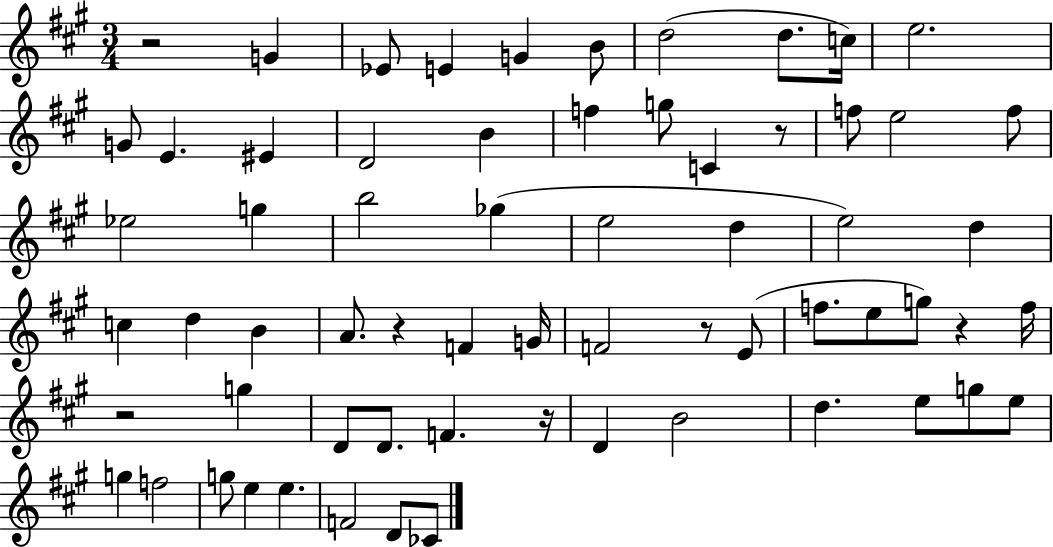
{
  \clef treble
  \numericTimeSignature
  \time 3/4
  \key a \major
  r2 g'4 | ees'8 e'4 g'4 b'8 | d''2( d''8. c''16) | e''2. | \break g'8 e'4. eis'4 | d'2 b'4 | f''4 g''8 c'4 r8 | f''8 e''2 f''8 | \break ees''2 g''4 | b''2 ges''4( | e''2 d''4 | e''2) d''4 | \break c''4 d''4 b'4 | a'8. r4 f'4 g'16 | f'2 r8 e'8( | f''8. e''8 g''8) r4 f''16 | \break r2 g''4 | d'8 d'8. f'4. r16 | d'4 b'2 | d''4. e''8 g''8 e''8 | \break g''4 f''2 | g''8 e''4 e''4. | f'2 d'8 ces'8 | \bar "|."
}